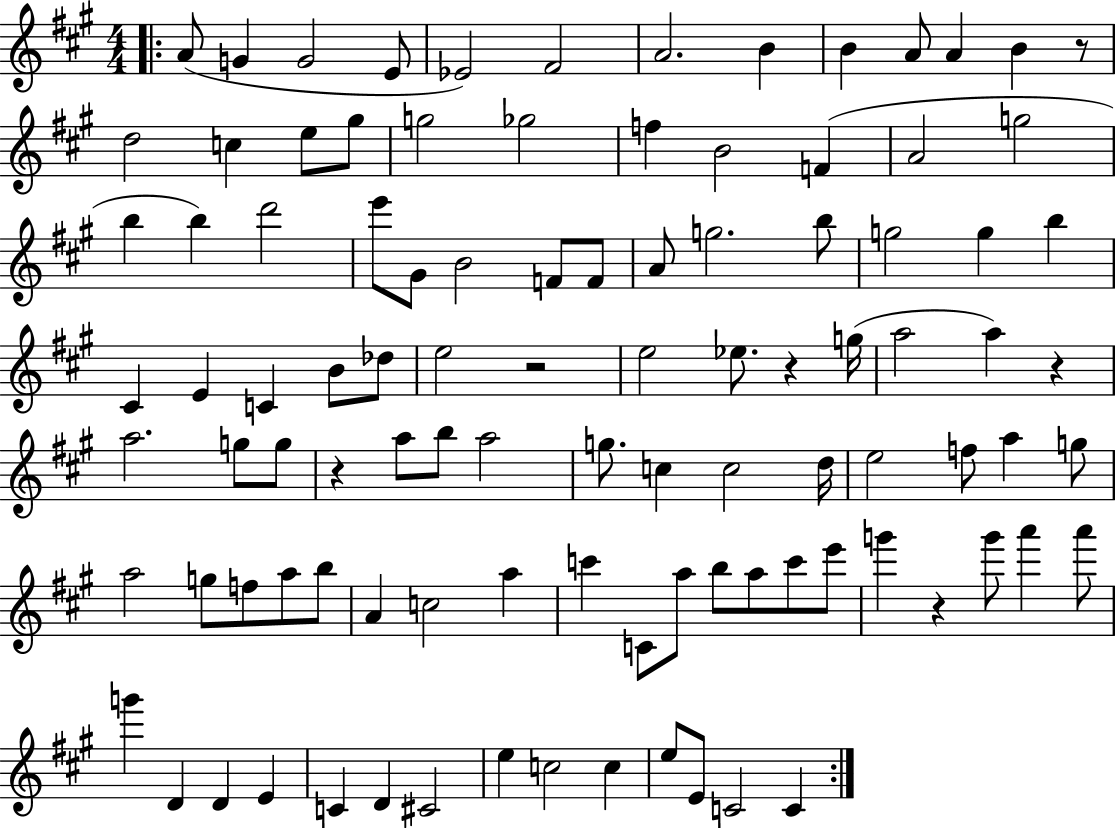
X:1
T:
M:4/4
L:1/8
K:A
|: (A =G2 =G4 E | _E4) F4 | A6 B2 | B2 A A2 B2 z |
d4 =c2 e g | =g4 _g4 | =f2 B4 (=F2 | A4 =g4 |
b2 b2) d'4 | e' G B4 =F =F | A =g6 b | =g4 =g2 b2 |
C2 E2 =C2 B _d | e4 z4 | e4 _e3/2 z2 (=g/2 | a4 a2) z2 |
a6 =g =g | z2 a b a4 | =g3/2 =c2 =c4 d/2 | e4 =f a2 =g |
a4 =g =f a b | A2 =c4 a2 | =c'2 =C a b a =c' e' | =g'2 z2 =g' a'2 a' |
=g'2 D2 D2 E2 | =C2 D2 ^C4 | e2 =c4 =c2 | e E =C4 =C2 :|